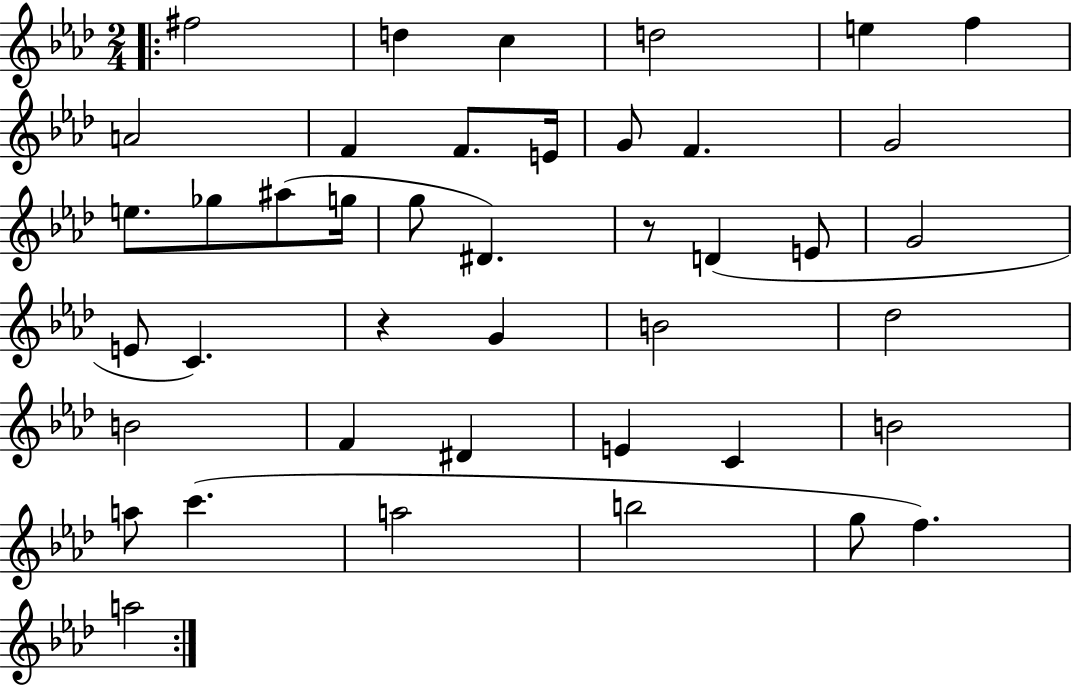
{
  \clef treble
  \numericTimeSignature
  \time 2/4
  \key aes \major
  \repeat volta 2 { \bar ".|:" fis''2 | d''4 c''4 | d''2 | e''4 f''4 | \break a'2 | f'4 f'8. e'16 | g'8 f'4. | g'2 | \break e''8. ges''8 ais''8( g''16 | g''8 dis'4.) | r8 d'4( e'8 | g'2 | \break e'8 c'4.) | r4 g'4 | b'2 | des''2 | \break b'2 | f'4 dis'4 | e'4 c'4 | b'2 | \break a''8 c'''4.( | a''2 | b''2 | g''8 f''4.) | \break a''2 | }
}